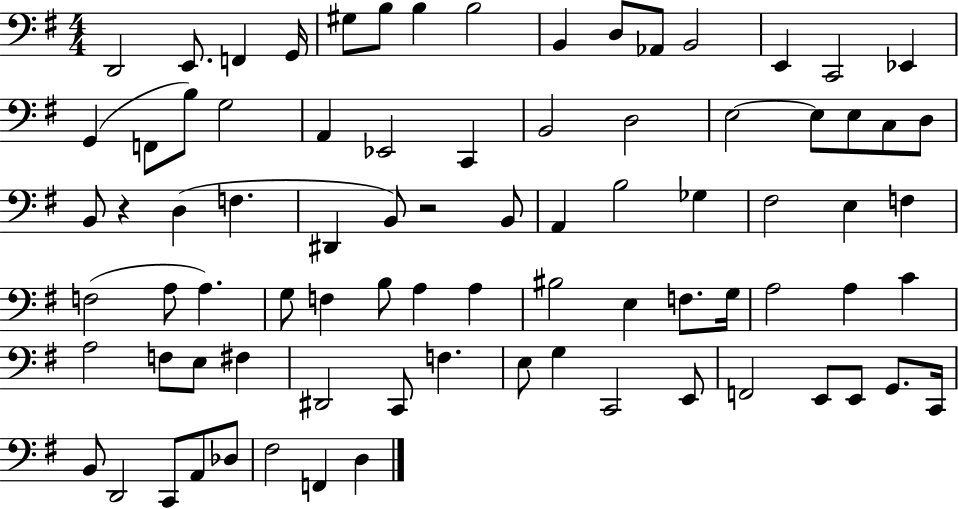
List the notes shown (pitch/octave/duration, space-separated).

D2/h E2/e. F2/q G2/s G#3/e B3/e B3/q B3/h B2/q D3/e Ab2/e B2/h E2/q C2/h Eb2/q G2/q F2/e B3/e G3/h A2/q Eb2/h C2/q B2/h D3/h E3/h E3/e E3/e C3/e D3/e B2/e R/q D3/q F3/q. D#2/q B2/e R/h B2/e A2/q B3/h Gb3/q F#3/h E3/q F3/q F3/h A3/e A3/q. G3/e F3/q B3/e A3/q A3/q B#3/h E3/q F3/e. G3/s A3/h A3/q C4/q A3/h F3/e E3/e F#3/q D#2/h C2/e F3/q. E3/e G3/q C2/h E2/e F2/h E2/e E2/e G2/e. C2/s B2/e D2/h C2/e A2/e Db3/e F#3/h F2/q D3/q